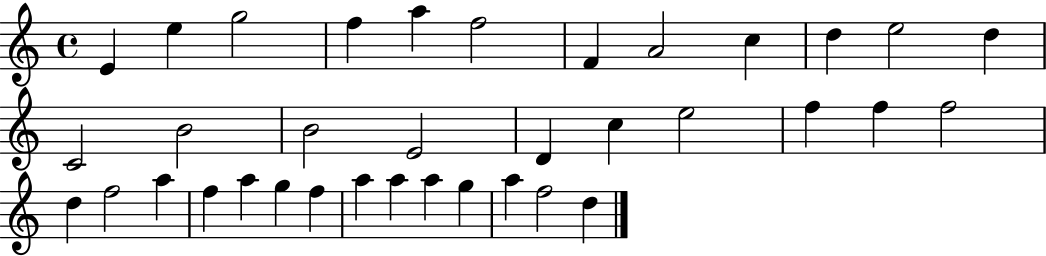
X:1
T:
M:C
L:1/8
K:C
E2 e2 g4 | f2 a2 f4 | F2 A4 c2 | d2 e4 d2 |
C4 B4 | B4 E4 | D2 c2 e4 | f2 f2 f4 |
d2 f4 a2 | f2 a2 g2 f2 | a2 a2 a2 g2 | a2 f4 d2 |]